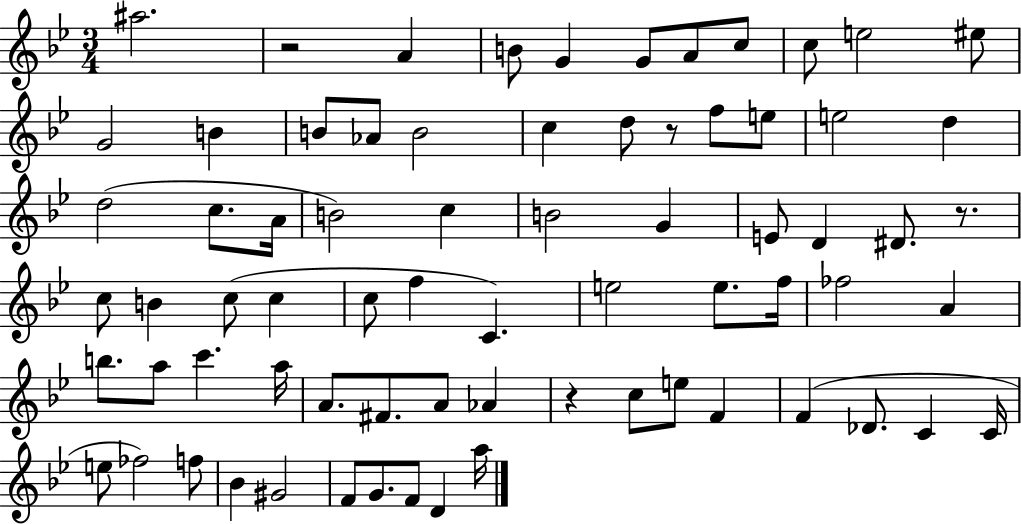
X:1
T:
M:3/4
L:1/8
K:Bb
^a6 | z4 A2 | =B G2 G A c | c =e4 ^e |
G4 =B2 | =B _A =B4 | c2 d z f =e | =e4 d2 |
(d4 c3/2 A/2 | =B4) c2 | =B4 G2 | =E D2 ^D3/2 z3/2 |
c =B2 (c c2 | c f2 C3) | =e4 =e3/2 f/2 | _f4 A2 |
=b3/2 a c'3 a/2 | A3/2 ^F3/2 A _A2 | z2 c =e F2 | (F2 _D3/2 C2 C/2 |
=e _f4) =f | B2 ^G4 | F G3/2 F D2 a/2 |]